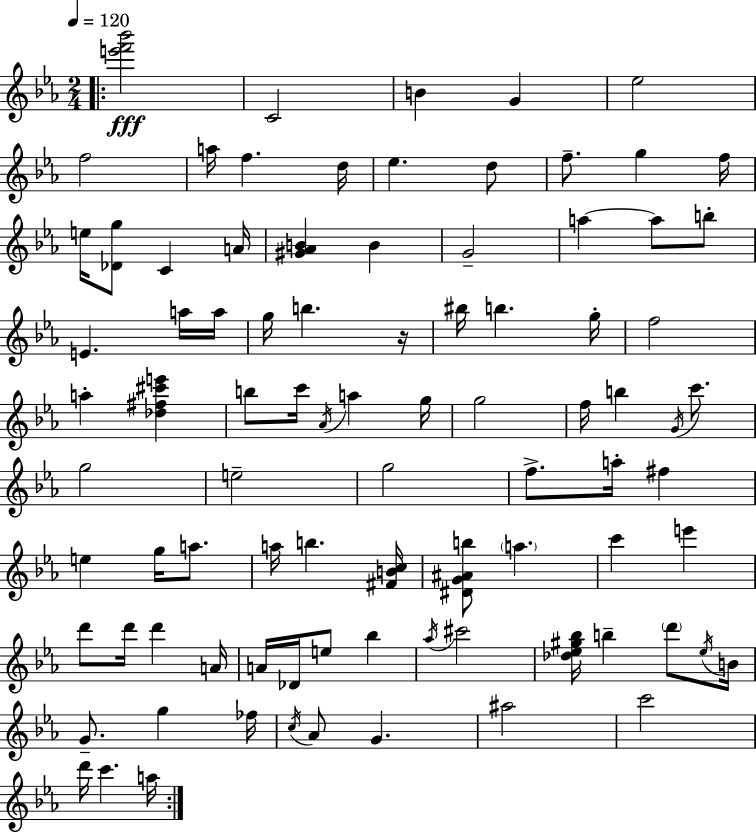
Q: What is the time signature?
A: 2/4